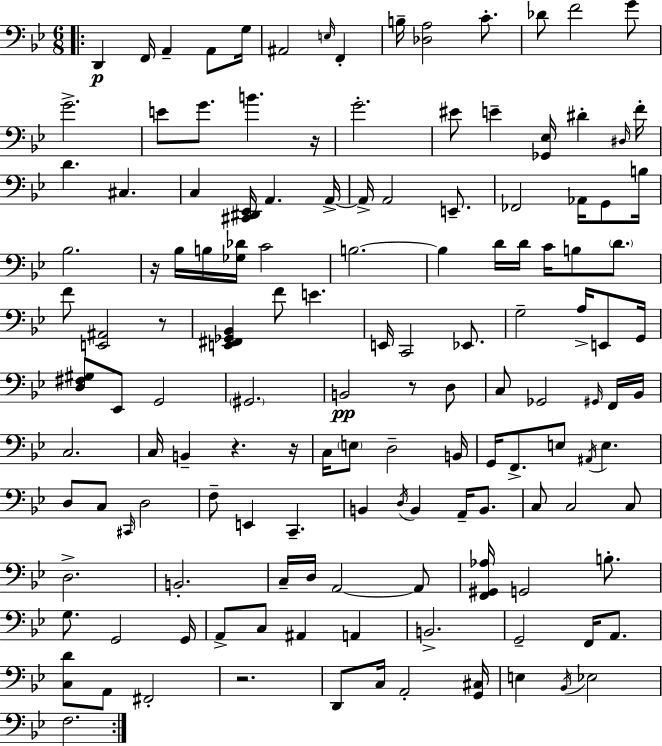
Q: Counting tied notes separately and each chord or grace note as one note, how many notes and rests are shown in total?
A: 138